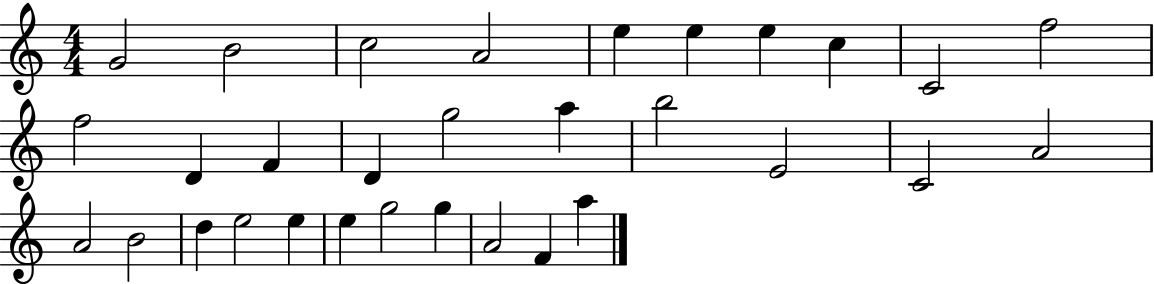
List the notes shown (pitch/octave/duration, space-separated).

G4/h B4/h C5/h A4/h E5/q E5/q E5/q C5/q C4/h F5/h F5/h D4/q F4/q D4/q G5/h A5/q B5/h E4/h C4/h A4/h A4/h B4/h D5/q E5/h E5/q E5/q G5/h G5/q A4/h F4/q A5/q